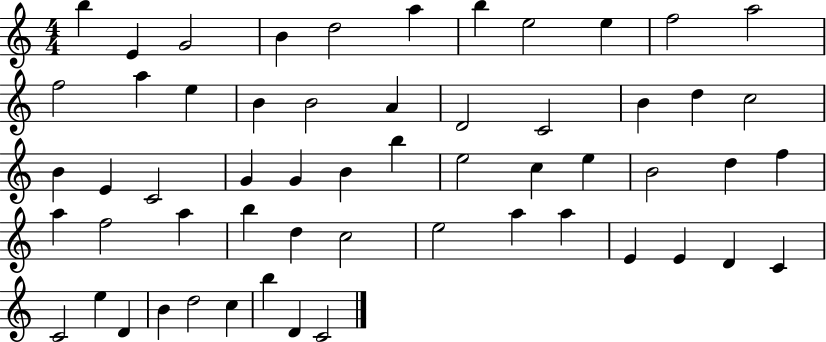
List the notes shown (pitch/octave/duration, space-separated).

B5/q E4/q G4/h B4/q D5/h A5/q B5/q E5/h E5/q F5/h A5/h F5/h A5/q E5/q B4/q B4/h A4/q D4/h C4/h B4/q D5/q C5/h B4/q E4/q C4/h G4/q G4/q B4/q B5/q E5/h C5/q E5/q B4/h D5/q F5/q A5/q F5/h A5/q B5/q D5/q C5/h E5/h A5/q A5/q E4/q E4/q D4/q C4/q C4/h E5/q D4/q B4/q D5/h C5/q B5/q D4/q C4/h